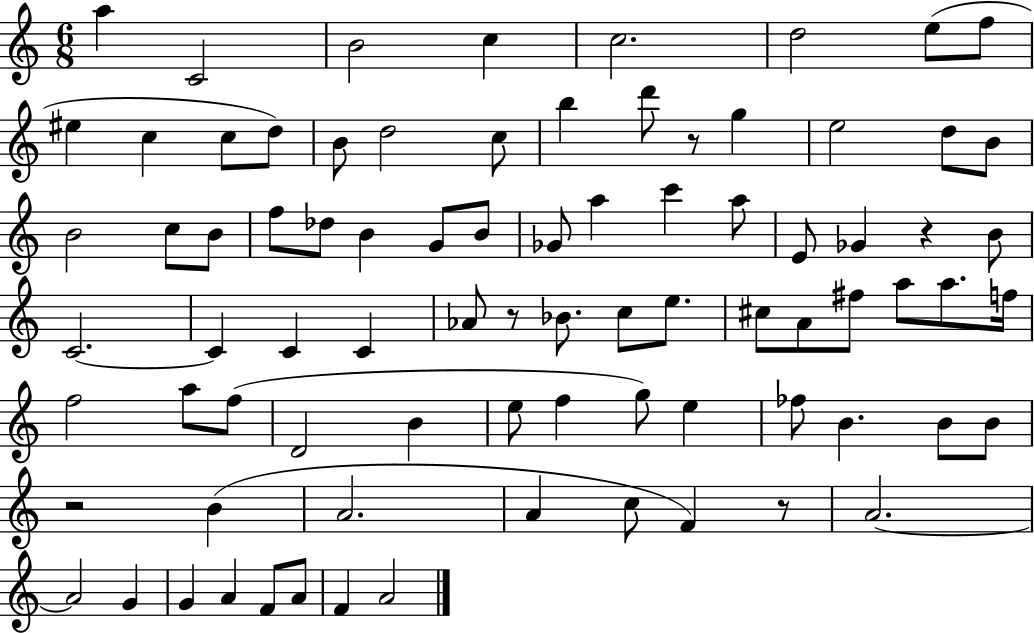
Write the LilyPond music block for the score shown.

{
  \clef treble
  \numericTimeSignature
  \time 6/8
  \key c \major
  a''4 c'2 | b'2 c''4 | c''2. | d''2 e''8( f''8 | \break eis''4 c''4 c''8 d''8) | b'8 d''2 c''8 | b''4 d'''8 r8 g''4 | e''2 d''8 b'8 | \break b'2 c''8 b'8 | f''8 des''8 b'4 g'8 b'8 | ges'8 a''4 c'''4 a''8 | e'8 ges'4 r4 b'8 | \break c'2.~ | c'4 c'4 c'4 | aes'8 r8 bes'8. c''8 e''8. | cis''8 a'8 fis''8 a''8 a''8. f''16 | \break f''2 a''8 f''8( | d'2 b'4 | e''8 f''4 g''8) e''4 | fes''8 b'4. b'8 b'8 | \break r2 b'4( | a'2. | a'4 c''8 f'4) r8 | a'2.~ | \break a'2 g'4 | g'4 a'4 f'8 a'8 | f'4 a'2 | \bar "|."
}